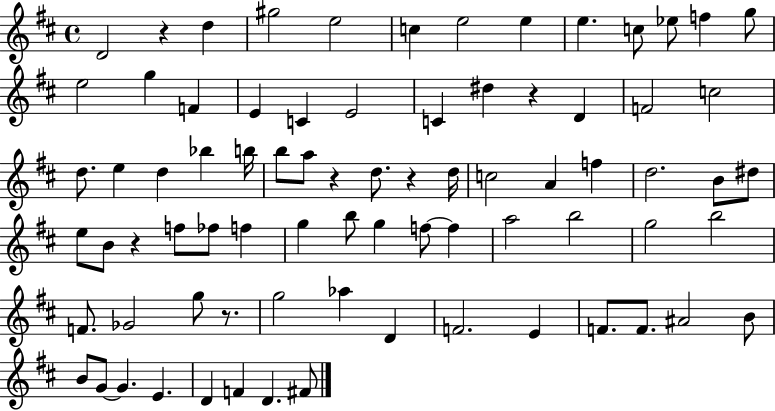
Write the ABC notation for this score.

X:1
T:
M:C
L:1/8
K:D
D4 z2 d2 | ^g4 e4 | =c2 e4 e2 | e3 =c _e =f2 g |
e4 g2 =F2 | E2 =C2 E4 | =C2 ^d2 z2 =D2 | =F4 =c4 |
d3/2 e2 d2 _b2 =b/2 | b a z2 d3/2 z2 d/2 | =c4 A2 =f2 | d6 B ^d |
e B z2 =f _f =f2 | g2 b g2 =f- =f2 | a4 b4 | g4 b4 |
=F3/2 _G4 =g z3/2 | g4 _a2 D2 | =F6 E2 | =F3/2 =F3/2 ^A4 B |
B G- G3 E3 | D2 =F2 D3 ^F |]